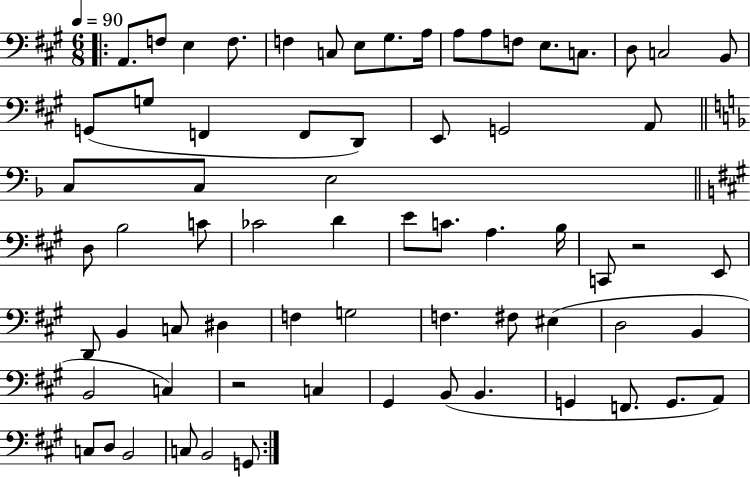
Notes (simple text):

A2/e. F3/e E3/q F3/e. F3/q C3/e E3/e G#3/e. A3/s A3/e A3/e F3/e E3/e. C3/e. D3/e C3/h B2/e G2/e G3/e F2/q F2/e D2/e E2/e G2/h A2/e C3/e C3/e E3/h D3/e B3/h C4/e Cb4/h D4/q E4/e C4/e. A3/q. B3/s C2/e R/h E2/e D2/e B2/q C3/e D#3/q F3/q G3/h F3/q. F#3/e E#3/q D3/h B2/q B2/h C3/q R/h C3/q G#2/q B2/e B2/q. G2/q F2/e. G2/e. A2/e C3/e D3/e B2/h C3/e B2/h G2/e